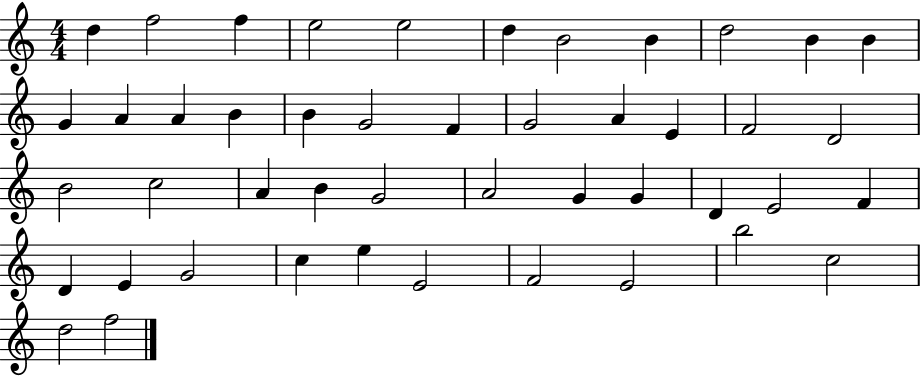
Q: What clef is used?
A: treble